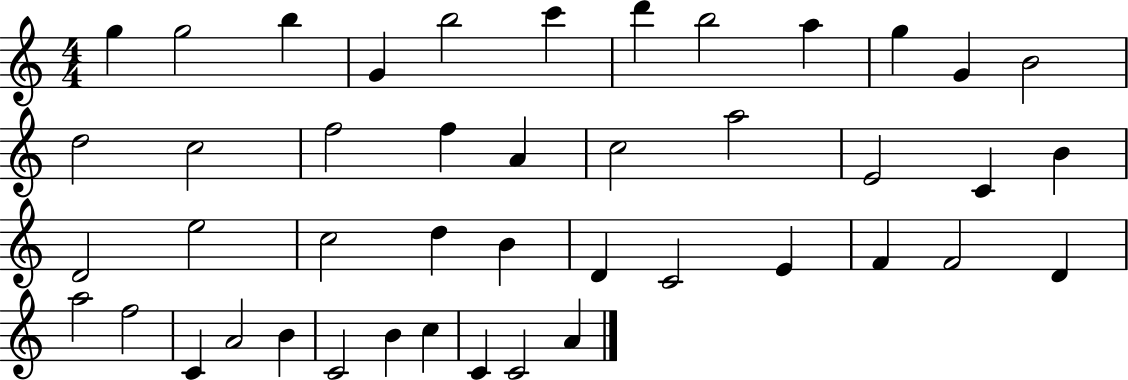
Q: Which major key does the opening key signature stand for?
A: C major